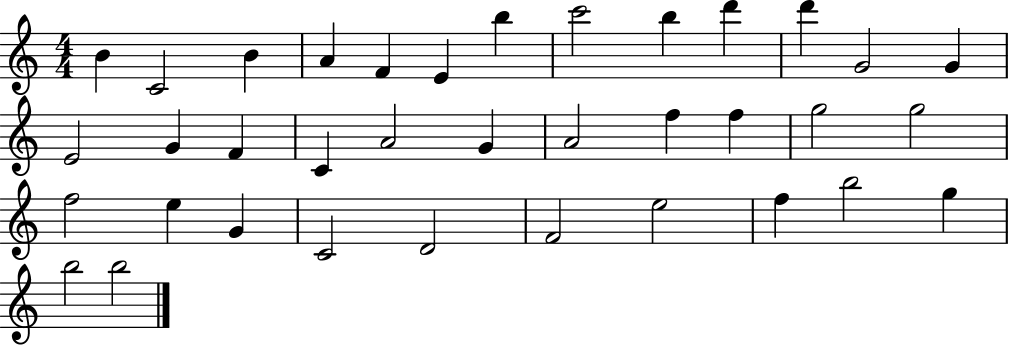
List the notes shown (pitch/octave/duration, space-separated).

B4/q C4/h B4/q A4/q F4/q E4/q B5/q C6/h B5/q D6/q D6/q G4/h G4/q E4/h G4/q F4/q C4/q A4/h G4/q A4/h F5/q F5/q G5/h G5/h F5/h E5/q G4/q C4/h D4/h F4/h E5/h F5/q B5/h G5/q B5/h B5/h